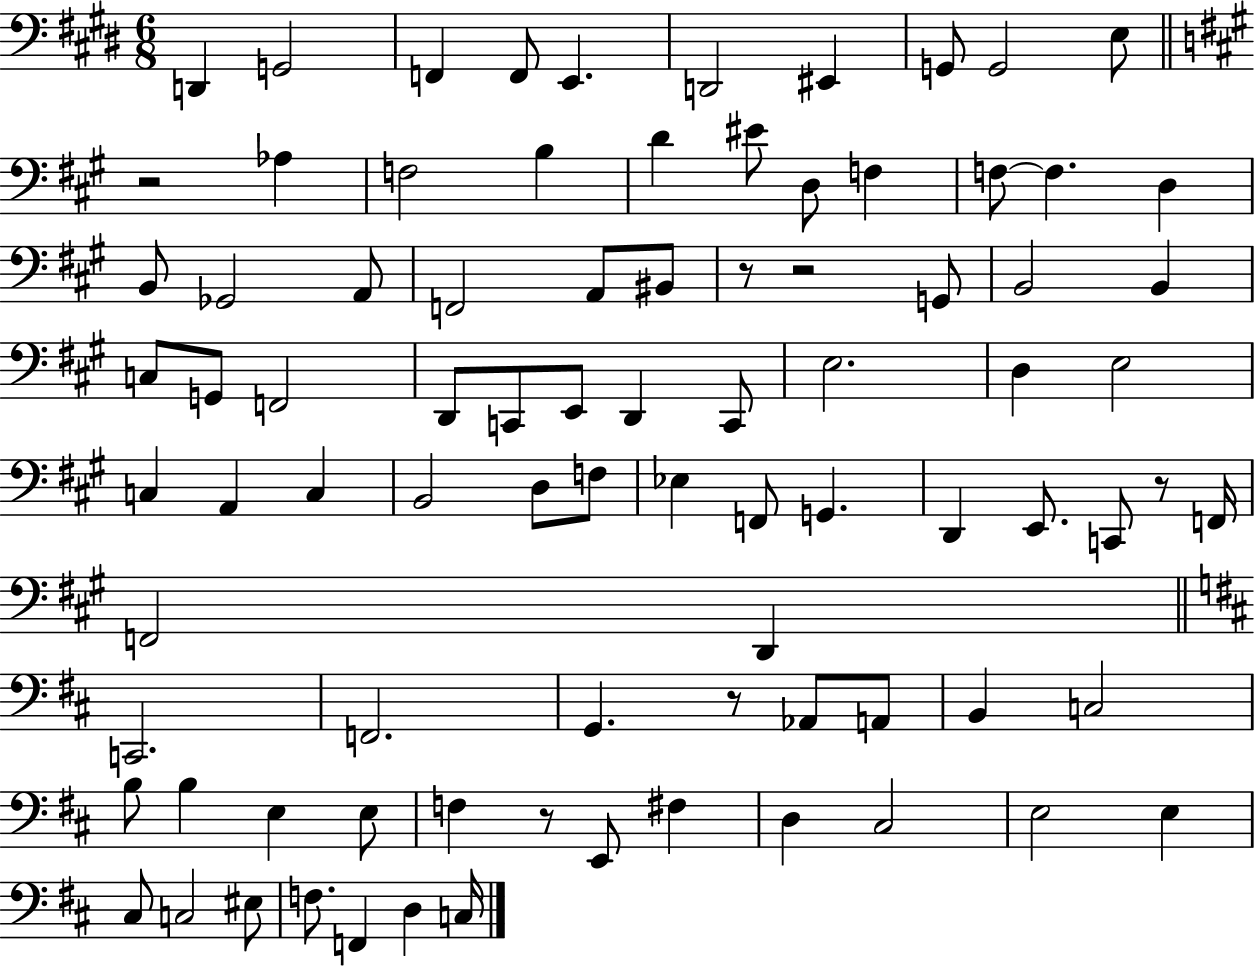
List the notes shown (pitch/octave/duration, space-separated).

D2/q G2/h F2/q F2/e E2/q. D2/h E#2/q G2/e G2/h E3/e R/h Ab3/q F3/h B3/q D4/q E#4/e D3/e F3/q F3/e F3/q. D3/q B2/e Gb2/h A2/e F2/h A2/e B#2/e R/e R/h G2/e B2/h B2/q C3/e G2/e F2/h D2/e C2/e E2/e D2/q C2/e E3/h. D3/q E3/h C3/q A2/q C3/q B2/h D3/e F3/e Eb3/q F2/e G2/q. D2/q E2/e. C2/e R/e F2/s F2/h D2/q C2/h. F2/h. G2/q. R/e Ab2/e A2/e B2/q C3/h B3/e B3/q E3/q E3/e F3/q R/e E2/e F#3/q D3/q C#3/h E3/h E3/q C#3/e C3/h E#3/e F3/e. F2/q D3/q C3/s